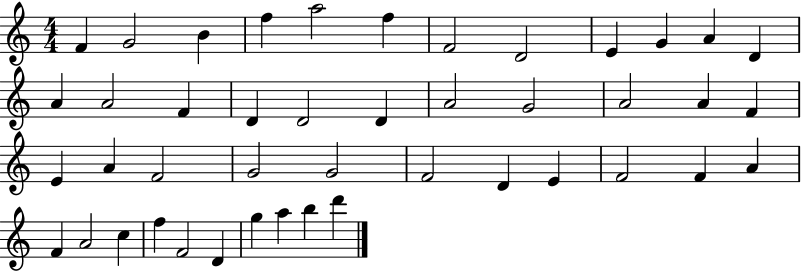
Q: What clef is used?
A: treble